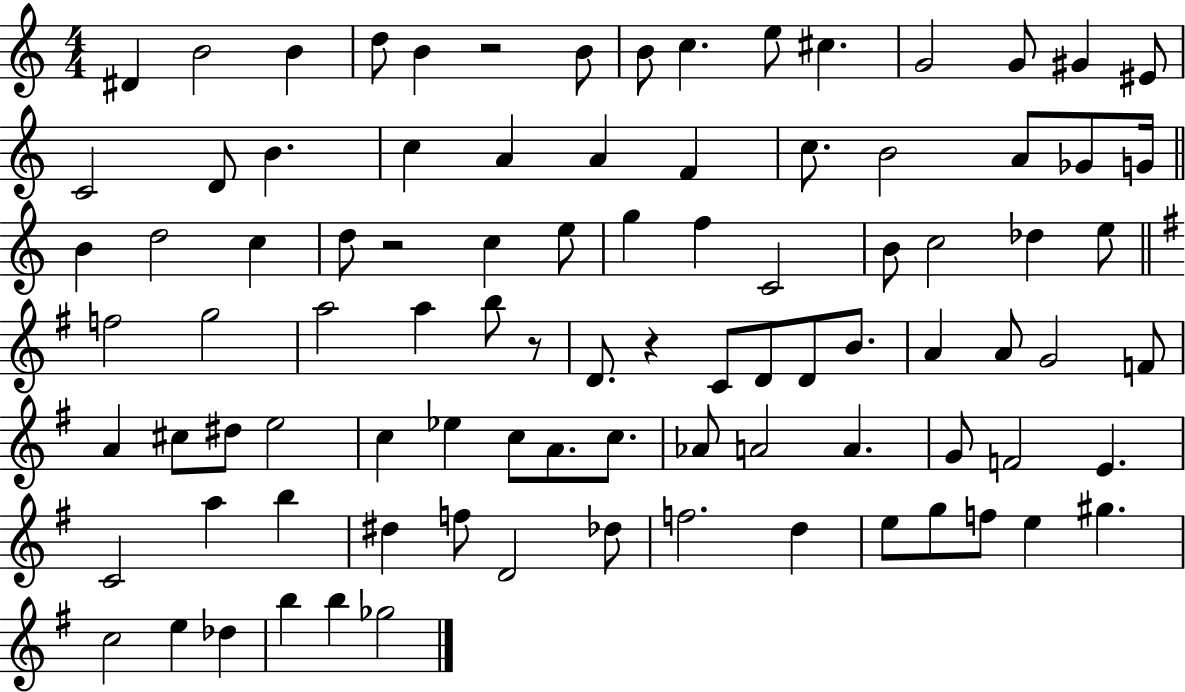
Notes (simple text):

D#4/q B4/h B4/q D5/e B4/q R/h B4/e B4/e C5/q. E5/e C#5/q. G4/h G4/e G#4/q E#4/e C4/h D4/e B4/q. C5/q A4/q A4/q F4/q C5/e. B4/h A4/e Gb4/e G4/s B4/q D5/h C5/q D5/e R/h C5/q E5/e G5/q F5/q C4/h B4/e C5/h Db5/q E5/e F5/h G5/h A5/h A5/q B5/e R/e D4/e. R/q C4/e D4/e D4/e B4/e. A4/q A4/e G4/h F4/e A4/q C#5/e D#5/e E5/h C5/q Eb5/q C5/e A4/e. C5/e. Ab4/e A4/h A4/q. G4/e F4/h E4/q. C4/h A5/q B5/q D#5/q F5/e D4/h Db5/e F5/h. D5/q E5/e G5/e F5/e E5/q G#5/q. C5/h E5/q Db5/q B5/q B5/q Gb5/h